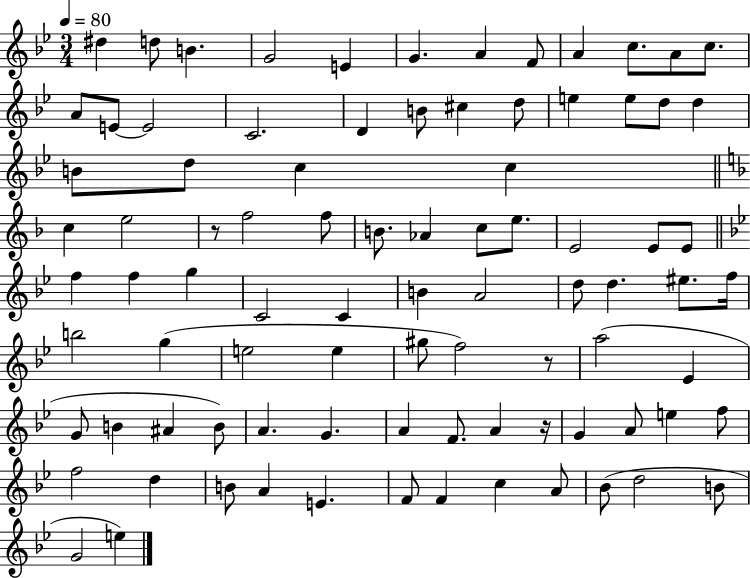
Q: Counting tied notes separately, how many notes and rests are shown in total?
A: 88